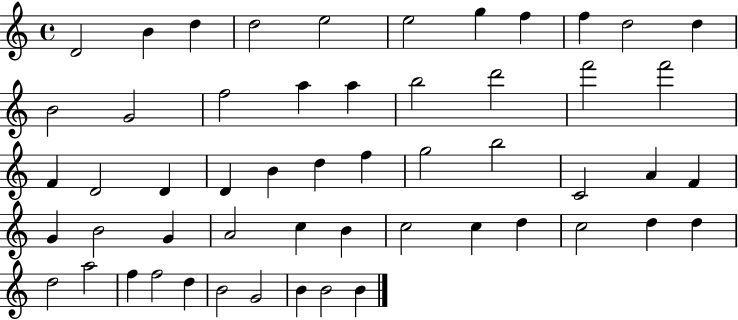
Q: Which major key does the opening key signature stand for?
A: C major